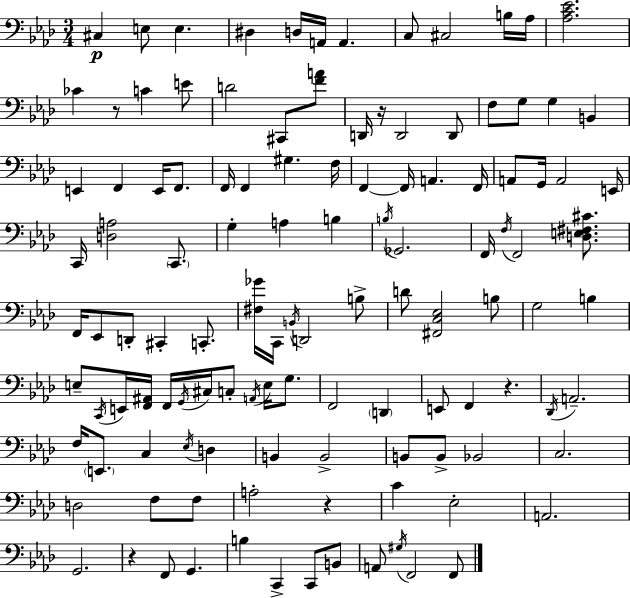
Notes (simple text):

C#3/q E3/e E3/q. D#3/q D3/s A2/s A2/q. C3/e C#3/h B3/s Ab3/s [Ab3,C4,Eb4]/h. Cb4/q R/e C4/q E4/e D4/h C#2/e [F4,A4]/e D2/s R/s D2/h D2/e F3/e G3/e G3/q B2/q E2/q F2/q E2/s F2/e. F2/s F2/q G#3/q. F3/s F2/q F2/s A2/q. F2/s A2/e G2/s A2/h E2/s C2/s [D3,A3]/h C2/e. G3/q A3/q B3/q {B3/s} Gb2/h. F2/s {F3/s} F2/h [D3,E3,F#3,C#4]/e. F2/s Eb2/e D2/e C#2/q C2/e. [F#3,Gb4]/s C2/s {B2/s} D2/h B3/e D4/e [F#2,C3,Eb3]/h B3/e G3/h B3/q E3/e {C2/s} E2/s [F2,A#2]/s F2/s {G2/s} C#3/s C3/e {A2/s} E3/s G3/e. F2/h D2/q E2/e F2/q R/q. {Db2/s} A2/h. F3/s E2/e. C3/q {Eb3/s} D3/q B2/q B2/h B2/e B2/e Bb2/h C3/h. D3/h F3/e F3/e A3/h R/q C4/q Eb3/h A2/h. G2/h. R/q F2/e G2/q. B3/q C2/q C2/e B2/e A2/e {G#3/s} F2/h F2/e